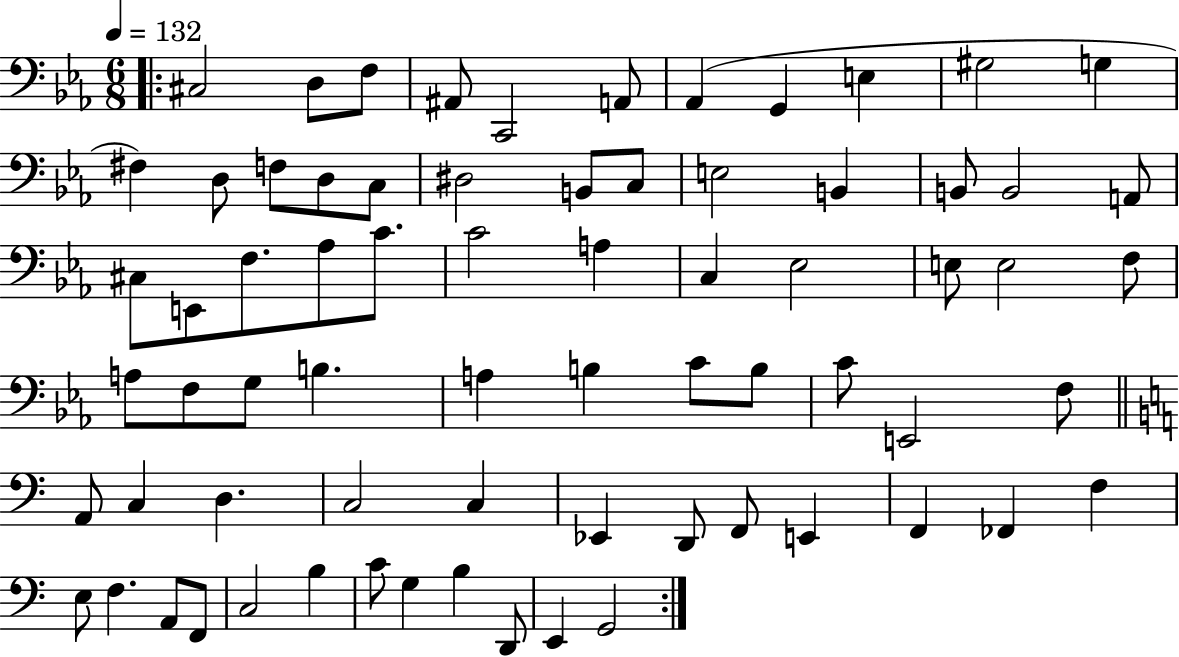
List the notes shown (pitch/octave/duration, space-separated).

C#3/h D3/e F3/e A#2/e C2/h A2/e Ab2/q G2/q E3/q G#3/h G3/q F#3/q D3/e F3/e D3/e C3/e D#3/h B2/e C3/e E3/h B2/q B2/e B2/h A2/e C#3/e E2/e F3/e. Ab3/e C4/e. C4/h A3/q C3/q Eb3/h E3/e E3/h F3/e A3/e F3/e G3/e B3/q. A3/q B3/q C4/e B3/e C4/e E2/h F3/e A2/e C3/q D3/q. C3/h C3/q Eb2/q D2/e F2/e E2/q F2/q Fb2/q F3/q E3/e F3/q. A2/e F2/e C3/h B3/q C4/e G3/q B3/q D2/e E2/q G2/h